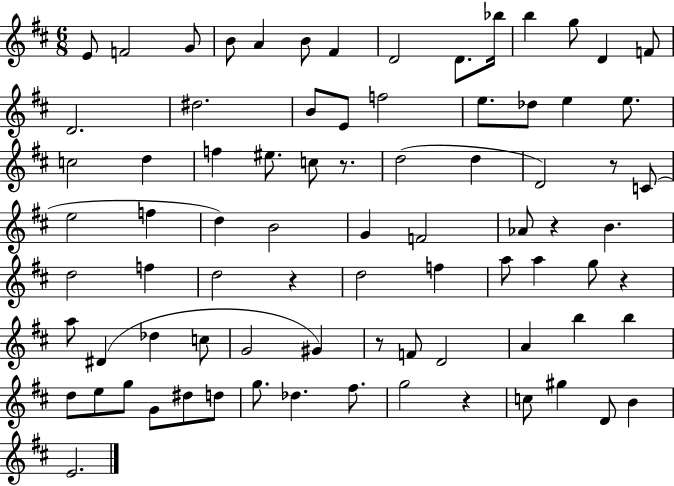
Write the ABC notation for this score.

X:1
T:
M:6/8
L:1/8
K:D
E =F4 G | B A2 B F2 | D4 D3/2 _b/2 | b2 g D2 =F |
D6 | ^d6 | B E =f4 | e3/2 _d e2 e3/2 |
=c4 d2 | =f2 ^e3/2 =c z3/2 | (d4 d2 | D4) z (=C |
e4 =f2 | d2) B4 | G2 =F4 | _A z2 B3 |
d4 =f2 | d4 z2 | d4 =f2 | a a2 g z2 |
a (^D2 _d2 =c | G4 ^G2) | z =F D4 | A2 b2 b2 |
d e g G ^d =d | g3/2 _d3 f3/2 | g4 z2 | =c ^g2 D B2 |
E6 |]